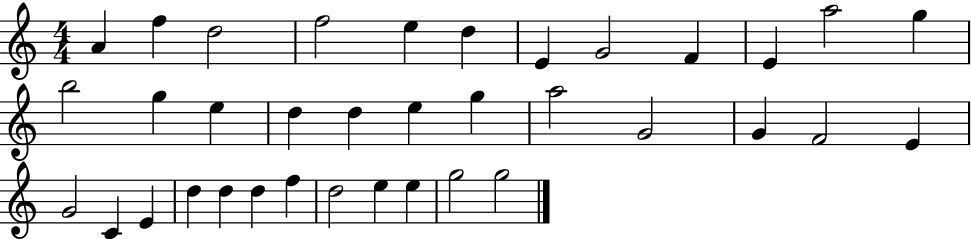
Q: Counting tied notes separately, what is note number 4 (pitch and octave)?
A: F5